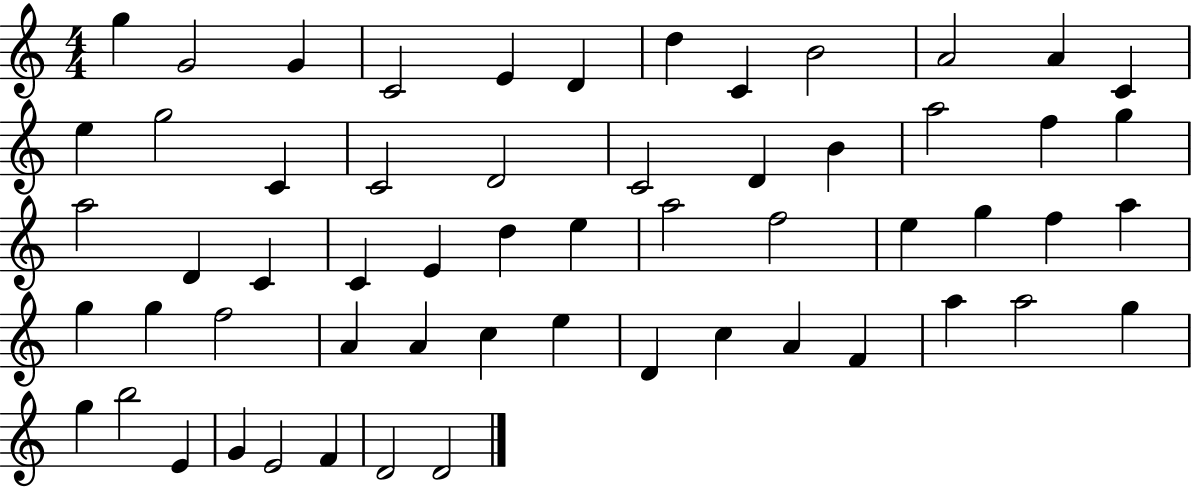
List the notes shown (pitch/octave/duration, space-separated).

G5/q G4/h G4/q C4/h E4/q D4/q D5/q C4/q B4/h A4/h A4/q C4/q E5/q G5/h C4/q C4/h D4/h C4/h D4/q B4/q A5/h F5/q G5/q A5/h D4/q C4/q C4/q E4/q D5/q E5/q A5/h F5/h E5/q G5/q F5/q A5/q G5/q G5/q F5/h A4/q A4/q C5/q E5/q D4/q C5/q A4/q F4/q A5/q A5/h G5/q G5/q B5/h E4/q G4/q E4/h F4/q D4/h D4/h